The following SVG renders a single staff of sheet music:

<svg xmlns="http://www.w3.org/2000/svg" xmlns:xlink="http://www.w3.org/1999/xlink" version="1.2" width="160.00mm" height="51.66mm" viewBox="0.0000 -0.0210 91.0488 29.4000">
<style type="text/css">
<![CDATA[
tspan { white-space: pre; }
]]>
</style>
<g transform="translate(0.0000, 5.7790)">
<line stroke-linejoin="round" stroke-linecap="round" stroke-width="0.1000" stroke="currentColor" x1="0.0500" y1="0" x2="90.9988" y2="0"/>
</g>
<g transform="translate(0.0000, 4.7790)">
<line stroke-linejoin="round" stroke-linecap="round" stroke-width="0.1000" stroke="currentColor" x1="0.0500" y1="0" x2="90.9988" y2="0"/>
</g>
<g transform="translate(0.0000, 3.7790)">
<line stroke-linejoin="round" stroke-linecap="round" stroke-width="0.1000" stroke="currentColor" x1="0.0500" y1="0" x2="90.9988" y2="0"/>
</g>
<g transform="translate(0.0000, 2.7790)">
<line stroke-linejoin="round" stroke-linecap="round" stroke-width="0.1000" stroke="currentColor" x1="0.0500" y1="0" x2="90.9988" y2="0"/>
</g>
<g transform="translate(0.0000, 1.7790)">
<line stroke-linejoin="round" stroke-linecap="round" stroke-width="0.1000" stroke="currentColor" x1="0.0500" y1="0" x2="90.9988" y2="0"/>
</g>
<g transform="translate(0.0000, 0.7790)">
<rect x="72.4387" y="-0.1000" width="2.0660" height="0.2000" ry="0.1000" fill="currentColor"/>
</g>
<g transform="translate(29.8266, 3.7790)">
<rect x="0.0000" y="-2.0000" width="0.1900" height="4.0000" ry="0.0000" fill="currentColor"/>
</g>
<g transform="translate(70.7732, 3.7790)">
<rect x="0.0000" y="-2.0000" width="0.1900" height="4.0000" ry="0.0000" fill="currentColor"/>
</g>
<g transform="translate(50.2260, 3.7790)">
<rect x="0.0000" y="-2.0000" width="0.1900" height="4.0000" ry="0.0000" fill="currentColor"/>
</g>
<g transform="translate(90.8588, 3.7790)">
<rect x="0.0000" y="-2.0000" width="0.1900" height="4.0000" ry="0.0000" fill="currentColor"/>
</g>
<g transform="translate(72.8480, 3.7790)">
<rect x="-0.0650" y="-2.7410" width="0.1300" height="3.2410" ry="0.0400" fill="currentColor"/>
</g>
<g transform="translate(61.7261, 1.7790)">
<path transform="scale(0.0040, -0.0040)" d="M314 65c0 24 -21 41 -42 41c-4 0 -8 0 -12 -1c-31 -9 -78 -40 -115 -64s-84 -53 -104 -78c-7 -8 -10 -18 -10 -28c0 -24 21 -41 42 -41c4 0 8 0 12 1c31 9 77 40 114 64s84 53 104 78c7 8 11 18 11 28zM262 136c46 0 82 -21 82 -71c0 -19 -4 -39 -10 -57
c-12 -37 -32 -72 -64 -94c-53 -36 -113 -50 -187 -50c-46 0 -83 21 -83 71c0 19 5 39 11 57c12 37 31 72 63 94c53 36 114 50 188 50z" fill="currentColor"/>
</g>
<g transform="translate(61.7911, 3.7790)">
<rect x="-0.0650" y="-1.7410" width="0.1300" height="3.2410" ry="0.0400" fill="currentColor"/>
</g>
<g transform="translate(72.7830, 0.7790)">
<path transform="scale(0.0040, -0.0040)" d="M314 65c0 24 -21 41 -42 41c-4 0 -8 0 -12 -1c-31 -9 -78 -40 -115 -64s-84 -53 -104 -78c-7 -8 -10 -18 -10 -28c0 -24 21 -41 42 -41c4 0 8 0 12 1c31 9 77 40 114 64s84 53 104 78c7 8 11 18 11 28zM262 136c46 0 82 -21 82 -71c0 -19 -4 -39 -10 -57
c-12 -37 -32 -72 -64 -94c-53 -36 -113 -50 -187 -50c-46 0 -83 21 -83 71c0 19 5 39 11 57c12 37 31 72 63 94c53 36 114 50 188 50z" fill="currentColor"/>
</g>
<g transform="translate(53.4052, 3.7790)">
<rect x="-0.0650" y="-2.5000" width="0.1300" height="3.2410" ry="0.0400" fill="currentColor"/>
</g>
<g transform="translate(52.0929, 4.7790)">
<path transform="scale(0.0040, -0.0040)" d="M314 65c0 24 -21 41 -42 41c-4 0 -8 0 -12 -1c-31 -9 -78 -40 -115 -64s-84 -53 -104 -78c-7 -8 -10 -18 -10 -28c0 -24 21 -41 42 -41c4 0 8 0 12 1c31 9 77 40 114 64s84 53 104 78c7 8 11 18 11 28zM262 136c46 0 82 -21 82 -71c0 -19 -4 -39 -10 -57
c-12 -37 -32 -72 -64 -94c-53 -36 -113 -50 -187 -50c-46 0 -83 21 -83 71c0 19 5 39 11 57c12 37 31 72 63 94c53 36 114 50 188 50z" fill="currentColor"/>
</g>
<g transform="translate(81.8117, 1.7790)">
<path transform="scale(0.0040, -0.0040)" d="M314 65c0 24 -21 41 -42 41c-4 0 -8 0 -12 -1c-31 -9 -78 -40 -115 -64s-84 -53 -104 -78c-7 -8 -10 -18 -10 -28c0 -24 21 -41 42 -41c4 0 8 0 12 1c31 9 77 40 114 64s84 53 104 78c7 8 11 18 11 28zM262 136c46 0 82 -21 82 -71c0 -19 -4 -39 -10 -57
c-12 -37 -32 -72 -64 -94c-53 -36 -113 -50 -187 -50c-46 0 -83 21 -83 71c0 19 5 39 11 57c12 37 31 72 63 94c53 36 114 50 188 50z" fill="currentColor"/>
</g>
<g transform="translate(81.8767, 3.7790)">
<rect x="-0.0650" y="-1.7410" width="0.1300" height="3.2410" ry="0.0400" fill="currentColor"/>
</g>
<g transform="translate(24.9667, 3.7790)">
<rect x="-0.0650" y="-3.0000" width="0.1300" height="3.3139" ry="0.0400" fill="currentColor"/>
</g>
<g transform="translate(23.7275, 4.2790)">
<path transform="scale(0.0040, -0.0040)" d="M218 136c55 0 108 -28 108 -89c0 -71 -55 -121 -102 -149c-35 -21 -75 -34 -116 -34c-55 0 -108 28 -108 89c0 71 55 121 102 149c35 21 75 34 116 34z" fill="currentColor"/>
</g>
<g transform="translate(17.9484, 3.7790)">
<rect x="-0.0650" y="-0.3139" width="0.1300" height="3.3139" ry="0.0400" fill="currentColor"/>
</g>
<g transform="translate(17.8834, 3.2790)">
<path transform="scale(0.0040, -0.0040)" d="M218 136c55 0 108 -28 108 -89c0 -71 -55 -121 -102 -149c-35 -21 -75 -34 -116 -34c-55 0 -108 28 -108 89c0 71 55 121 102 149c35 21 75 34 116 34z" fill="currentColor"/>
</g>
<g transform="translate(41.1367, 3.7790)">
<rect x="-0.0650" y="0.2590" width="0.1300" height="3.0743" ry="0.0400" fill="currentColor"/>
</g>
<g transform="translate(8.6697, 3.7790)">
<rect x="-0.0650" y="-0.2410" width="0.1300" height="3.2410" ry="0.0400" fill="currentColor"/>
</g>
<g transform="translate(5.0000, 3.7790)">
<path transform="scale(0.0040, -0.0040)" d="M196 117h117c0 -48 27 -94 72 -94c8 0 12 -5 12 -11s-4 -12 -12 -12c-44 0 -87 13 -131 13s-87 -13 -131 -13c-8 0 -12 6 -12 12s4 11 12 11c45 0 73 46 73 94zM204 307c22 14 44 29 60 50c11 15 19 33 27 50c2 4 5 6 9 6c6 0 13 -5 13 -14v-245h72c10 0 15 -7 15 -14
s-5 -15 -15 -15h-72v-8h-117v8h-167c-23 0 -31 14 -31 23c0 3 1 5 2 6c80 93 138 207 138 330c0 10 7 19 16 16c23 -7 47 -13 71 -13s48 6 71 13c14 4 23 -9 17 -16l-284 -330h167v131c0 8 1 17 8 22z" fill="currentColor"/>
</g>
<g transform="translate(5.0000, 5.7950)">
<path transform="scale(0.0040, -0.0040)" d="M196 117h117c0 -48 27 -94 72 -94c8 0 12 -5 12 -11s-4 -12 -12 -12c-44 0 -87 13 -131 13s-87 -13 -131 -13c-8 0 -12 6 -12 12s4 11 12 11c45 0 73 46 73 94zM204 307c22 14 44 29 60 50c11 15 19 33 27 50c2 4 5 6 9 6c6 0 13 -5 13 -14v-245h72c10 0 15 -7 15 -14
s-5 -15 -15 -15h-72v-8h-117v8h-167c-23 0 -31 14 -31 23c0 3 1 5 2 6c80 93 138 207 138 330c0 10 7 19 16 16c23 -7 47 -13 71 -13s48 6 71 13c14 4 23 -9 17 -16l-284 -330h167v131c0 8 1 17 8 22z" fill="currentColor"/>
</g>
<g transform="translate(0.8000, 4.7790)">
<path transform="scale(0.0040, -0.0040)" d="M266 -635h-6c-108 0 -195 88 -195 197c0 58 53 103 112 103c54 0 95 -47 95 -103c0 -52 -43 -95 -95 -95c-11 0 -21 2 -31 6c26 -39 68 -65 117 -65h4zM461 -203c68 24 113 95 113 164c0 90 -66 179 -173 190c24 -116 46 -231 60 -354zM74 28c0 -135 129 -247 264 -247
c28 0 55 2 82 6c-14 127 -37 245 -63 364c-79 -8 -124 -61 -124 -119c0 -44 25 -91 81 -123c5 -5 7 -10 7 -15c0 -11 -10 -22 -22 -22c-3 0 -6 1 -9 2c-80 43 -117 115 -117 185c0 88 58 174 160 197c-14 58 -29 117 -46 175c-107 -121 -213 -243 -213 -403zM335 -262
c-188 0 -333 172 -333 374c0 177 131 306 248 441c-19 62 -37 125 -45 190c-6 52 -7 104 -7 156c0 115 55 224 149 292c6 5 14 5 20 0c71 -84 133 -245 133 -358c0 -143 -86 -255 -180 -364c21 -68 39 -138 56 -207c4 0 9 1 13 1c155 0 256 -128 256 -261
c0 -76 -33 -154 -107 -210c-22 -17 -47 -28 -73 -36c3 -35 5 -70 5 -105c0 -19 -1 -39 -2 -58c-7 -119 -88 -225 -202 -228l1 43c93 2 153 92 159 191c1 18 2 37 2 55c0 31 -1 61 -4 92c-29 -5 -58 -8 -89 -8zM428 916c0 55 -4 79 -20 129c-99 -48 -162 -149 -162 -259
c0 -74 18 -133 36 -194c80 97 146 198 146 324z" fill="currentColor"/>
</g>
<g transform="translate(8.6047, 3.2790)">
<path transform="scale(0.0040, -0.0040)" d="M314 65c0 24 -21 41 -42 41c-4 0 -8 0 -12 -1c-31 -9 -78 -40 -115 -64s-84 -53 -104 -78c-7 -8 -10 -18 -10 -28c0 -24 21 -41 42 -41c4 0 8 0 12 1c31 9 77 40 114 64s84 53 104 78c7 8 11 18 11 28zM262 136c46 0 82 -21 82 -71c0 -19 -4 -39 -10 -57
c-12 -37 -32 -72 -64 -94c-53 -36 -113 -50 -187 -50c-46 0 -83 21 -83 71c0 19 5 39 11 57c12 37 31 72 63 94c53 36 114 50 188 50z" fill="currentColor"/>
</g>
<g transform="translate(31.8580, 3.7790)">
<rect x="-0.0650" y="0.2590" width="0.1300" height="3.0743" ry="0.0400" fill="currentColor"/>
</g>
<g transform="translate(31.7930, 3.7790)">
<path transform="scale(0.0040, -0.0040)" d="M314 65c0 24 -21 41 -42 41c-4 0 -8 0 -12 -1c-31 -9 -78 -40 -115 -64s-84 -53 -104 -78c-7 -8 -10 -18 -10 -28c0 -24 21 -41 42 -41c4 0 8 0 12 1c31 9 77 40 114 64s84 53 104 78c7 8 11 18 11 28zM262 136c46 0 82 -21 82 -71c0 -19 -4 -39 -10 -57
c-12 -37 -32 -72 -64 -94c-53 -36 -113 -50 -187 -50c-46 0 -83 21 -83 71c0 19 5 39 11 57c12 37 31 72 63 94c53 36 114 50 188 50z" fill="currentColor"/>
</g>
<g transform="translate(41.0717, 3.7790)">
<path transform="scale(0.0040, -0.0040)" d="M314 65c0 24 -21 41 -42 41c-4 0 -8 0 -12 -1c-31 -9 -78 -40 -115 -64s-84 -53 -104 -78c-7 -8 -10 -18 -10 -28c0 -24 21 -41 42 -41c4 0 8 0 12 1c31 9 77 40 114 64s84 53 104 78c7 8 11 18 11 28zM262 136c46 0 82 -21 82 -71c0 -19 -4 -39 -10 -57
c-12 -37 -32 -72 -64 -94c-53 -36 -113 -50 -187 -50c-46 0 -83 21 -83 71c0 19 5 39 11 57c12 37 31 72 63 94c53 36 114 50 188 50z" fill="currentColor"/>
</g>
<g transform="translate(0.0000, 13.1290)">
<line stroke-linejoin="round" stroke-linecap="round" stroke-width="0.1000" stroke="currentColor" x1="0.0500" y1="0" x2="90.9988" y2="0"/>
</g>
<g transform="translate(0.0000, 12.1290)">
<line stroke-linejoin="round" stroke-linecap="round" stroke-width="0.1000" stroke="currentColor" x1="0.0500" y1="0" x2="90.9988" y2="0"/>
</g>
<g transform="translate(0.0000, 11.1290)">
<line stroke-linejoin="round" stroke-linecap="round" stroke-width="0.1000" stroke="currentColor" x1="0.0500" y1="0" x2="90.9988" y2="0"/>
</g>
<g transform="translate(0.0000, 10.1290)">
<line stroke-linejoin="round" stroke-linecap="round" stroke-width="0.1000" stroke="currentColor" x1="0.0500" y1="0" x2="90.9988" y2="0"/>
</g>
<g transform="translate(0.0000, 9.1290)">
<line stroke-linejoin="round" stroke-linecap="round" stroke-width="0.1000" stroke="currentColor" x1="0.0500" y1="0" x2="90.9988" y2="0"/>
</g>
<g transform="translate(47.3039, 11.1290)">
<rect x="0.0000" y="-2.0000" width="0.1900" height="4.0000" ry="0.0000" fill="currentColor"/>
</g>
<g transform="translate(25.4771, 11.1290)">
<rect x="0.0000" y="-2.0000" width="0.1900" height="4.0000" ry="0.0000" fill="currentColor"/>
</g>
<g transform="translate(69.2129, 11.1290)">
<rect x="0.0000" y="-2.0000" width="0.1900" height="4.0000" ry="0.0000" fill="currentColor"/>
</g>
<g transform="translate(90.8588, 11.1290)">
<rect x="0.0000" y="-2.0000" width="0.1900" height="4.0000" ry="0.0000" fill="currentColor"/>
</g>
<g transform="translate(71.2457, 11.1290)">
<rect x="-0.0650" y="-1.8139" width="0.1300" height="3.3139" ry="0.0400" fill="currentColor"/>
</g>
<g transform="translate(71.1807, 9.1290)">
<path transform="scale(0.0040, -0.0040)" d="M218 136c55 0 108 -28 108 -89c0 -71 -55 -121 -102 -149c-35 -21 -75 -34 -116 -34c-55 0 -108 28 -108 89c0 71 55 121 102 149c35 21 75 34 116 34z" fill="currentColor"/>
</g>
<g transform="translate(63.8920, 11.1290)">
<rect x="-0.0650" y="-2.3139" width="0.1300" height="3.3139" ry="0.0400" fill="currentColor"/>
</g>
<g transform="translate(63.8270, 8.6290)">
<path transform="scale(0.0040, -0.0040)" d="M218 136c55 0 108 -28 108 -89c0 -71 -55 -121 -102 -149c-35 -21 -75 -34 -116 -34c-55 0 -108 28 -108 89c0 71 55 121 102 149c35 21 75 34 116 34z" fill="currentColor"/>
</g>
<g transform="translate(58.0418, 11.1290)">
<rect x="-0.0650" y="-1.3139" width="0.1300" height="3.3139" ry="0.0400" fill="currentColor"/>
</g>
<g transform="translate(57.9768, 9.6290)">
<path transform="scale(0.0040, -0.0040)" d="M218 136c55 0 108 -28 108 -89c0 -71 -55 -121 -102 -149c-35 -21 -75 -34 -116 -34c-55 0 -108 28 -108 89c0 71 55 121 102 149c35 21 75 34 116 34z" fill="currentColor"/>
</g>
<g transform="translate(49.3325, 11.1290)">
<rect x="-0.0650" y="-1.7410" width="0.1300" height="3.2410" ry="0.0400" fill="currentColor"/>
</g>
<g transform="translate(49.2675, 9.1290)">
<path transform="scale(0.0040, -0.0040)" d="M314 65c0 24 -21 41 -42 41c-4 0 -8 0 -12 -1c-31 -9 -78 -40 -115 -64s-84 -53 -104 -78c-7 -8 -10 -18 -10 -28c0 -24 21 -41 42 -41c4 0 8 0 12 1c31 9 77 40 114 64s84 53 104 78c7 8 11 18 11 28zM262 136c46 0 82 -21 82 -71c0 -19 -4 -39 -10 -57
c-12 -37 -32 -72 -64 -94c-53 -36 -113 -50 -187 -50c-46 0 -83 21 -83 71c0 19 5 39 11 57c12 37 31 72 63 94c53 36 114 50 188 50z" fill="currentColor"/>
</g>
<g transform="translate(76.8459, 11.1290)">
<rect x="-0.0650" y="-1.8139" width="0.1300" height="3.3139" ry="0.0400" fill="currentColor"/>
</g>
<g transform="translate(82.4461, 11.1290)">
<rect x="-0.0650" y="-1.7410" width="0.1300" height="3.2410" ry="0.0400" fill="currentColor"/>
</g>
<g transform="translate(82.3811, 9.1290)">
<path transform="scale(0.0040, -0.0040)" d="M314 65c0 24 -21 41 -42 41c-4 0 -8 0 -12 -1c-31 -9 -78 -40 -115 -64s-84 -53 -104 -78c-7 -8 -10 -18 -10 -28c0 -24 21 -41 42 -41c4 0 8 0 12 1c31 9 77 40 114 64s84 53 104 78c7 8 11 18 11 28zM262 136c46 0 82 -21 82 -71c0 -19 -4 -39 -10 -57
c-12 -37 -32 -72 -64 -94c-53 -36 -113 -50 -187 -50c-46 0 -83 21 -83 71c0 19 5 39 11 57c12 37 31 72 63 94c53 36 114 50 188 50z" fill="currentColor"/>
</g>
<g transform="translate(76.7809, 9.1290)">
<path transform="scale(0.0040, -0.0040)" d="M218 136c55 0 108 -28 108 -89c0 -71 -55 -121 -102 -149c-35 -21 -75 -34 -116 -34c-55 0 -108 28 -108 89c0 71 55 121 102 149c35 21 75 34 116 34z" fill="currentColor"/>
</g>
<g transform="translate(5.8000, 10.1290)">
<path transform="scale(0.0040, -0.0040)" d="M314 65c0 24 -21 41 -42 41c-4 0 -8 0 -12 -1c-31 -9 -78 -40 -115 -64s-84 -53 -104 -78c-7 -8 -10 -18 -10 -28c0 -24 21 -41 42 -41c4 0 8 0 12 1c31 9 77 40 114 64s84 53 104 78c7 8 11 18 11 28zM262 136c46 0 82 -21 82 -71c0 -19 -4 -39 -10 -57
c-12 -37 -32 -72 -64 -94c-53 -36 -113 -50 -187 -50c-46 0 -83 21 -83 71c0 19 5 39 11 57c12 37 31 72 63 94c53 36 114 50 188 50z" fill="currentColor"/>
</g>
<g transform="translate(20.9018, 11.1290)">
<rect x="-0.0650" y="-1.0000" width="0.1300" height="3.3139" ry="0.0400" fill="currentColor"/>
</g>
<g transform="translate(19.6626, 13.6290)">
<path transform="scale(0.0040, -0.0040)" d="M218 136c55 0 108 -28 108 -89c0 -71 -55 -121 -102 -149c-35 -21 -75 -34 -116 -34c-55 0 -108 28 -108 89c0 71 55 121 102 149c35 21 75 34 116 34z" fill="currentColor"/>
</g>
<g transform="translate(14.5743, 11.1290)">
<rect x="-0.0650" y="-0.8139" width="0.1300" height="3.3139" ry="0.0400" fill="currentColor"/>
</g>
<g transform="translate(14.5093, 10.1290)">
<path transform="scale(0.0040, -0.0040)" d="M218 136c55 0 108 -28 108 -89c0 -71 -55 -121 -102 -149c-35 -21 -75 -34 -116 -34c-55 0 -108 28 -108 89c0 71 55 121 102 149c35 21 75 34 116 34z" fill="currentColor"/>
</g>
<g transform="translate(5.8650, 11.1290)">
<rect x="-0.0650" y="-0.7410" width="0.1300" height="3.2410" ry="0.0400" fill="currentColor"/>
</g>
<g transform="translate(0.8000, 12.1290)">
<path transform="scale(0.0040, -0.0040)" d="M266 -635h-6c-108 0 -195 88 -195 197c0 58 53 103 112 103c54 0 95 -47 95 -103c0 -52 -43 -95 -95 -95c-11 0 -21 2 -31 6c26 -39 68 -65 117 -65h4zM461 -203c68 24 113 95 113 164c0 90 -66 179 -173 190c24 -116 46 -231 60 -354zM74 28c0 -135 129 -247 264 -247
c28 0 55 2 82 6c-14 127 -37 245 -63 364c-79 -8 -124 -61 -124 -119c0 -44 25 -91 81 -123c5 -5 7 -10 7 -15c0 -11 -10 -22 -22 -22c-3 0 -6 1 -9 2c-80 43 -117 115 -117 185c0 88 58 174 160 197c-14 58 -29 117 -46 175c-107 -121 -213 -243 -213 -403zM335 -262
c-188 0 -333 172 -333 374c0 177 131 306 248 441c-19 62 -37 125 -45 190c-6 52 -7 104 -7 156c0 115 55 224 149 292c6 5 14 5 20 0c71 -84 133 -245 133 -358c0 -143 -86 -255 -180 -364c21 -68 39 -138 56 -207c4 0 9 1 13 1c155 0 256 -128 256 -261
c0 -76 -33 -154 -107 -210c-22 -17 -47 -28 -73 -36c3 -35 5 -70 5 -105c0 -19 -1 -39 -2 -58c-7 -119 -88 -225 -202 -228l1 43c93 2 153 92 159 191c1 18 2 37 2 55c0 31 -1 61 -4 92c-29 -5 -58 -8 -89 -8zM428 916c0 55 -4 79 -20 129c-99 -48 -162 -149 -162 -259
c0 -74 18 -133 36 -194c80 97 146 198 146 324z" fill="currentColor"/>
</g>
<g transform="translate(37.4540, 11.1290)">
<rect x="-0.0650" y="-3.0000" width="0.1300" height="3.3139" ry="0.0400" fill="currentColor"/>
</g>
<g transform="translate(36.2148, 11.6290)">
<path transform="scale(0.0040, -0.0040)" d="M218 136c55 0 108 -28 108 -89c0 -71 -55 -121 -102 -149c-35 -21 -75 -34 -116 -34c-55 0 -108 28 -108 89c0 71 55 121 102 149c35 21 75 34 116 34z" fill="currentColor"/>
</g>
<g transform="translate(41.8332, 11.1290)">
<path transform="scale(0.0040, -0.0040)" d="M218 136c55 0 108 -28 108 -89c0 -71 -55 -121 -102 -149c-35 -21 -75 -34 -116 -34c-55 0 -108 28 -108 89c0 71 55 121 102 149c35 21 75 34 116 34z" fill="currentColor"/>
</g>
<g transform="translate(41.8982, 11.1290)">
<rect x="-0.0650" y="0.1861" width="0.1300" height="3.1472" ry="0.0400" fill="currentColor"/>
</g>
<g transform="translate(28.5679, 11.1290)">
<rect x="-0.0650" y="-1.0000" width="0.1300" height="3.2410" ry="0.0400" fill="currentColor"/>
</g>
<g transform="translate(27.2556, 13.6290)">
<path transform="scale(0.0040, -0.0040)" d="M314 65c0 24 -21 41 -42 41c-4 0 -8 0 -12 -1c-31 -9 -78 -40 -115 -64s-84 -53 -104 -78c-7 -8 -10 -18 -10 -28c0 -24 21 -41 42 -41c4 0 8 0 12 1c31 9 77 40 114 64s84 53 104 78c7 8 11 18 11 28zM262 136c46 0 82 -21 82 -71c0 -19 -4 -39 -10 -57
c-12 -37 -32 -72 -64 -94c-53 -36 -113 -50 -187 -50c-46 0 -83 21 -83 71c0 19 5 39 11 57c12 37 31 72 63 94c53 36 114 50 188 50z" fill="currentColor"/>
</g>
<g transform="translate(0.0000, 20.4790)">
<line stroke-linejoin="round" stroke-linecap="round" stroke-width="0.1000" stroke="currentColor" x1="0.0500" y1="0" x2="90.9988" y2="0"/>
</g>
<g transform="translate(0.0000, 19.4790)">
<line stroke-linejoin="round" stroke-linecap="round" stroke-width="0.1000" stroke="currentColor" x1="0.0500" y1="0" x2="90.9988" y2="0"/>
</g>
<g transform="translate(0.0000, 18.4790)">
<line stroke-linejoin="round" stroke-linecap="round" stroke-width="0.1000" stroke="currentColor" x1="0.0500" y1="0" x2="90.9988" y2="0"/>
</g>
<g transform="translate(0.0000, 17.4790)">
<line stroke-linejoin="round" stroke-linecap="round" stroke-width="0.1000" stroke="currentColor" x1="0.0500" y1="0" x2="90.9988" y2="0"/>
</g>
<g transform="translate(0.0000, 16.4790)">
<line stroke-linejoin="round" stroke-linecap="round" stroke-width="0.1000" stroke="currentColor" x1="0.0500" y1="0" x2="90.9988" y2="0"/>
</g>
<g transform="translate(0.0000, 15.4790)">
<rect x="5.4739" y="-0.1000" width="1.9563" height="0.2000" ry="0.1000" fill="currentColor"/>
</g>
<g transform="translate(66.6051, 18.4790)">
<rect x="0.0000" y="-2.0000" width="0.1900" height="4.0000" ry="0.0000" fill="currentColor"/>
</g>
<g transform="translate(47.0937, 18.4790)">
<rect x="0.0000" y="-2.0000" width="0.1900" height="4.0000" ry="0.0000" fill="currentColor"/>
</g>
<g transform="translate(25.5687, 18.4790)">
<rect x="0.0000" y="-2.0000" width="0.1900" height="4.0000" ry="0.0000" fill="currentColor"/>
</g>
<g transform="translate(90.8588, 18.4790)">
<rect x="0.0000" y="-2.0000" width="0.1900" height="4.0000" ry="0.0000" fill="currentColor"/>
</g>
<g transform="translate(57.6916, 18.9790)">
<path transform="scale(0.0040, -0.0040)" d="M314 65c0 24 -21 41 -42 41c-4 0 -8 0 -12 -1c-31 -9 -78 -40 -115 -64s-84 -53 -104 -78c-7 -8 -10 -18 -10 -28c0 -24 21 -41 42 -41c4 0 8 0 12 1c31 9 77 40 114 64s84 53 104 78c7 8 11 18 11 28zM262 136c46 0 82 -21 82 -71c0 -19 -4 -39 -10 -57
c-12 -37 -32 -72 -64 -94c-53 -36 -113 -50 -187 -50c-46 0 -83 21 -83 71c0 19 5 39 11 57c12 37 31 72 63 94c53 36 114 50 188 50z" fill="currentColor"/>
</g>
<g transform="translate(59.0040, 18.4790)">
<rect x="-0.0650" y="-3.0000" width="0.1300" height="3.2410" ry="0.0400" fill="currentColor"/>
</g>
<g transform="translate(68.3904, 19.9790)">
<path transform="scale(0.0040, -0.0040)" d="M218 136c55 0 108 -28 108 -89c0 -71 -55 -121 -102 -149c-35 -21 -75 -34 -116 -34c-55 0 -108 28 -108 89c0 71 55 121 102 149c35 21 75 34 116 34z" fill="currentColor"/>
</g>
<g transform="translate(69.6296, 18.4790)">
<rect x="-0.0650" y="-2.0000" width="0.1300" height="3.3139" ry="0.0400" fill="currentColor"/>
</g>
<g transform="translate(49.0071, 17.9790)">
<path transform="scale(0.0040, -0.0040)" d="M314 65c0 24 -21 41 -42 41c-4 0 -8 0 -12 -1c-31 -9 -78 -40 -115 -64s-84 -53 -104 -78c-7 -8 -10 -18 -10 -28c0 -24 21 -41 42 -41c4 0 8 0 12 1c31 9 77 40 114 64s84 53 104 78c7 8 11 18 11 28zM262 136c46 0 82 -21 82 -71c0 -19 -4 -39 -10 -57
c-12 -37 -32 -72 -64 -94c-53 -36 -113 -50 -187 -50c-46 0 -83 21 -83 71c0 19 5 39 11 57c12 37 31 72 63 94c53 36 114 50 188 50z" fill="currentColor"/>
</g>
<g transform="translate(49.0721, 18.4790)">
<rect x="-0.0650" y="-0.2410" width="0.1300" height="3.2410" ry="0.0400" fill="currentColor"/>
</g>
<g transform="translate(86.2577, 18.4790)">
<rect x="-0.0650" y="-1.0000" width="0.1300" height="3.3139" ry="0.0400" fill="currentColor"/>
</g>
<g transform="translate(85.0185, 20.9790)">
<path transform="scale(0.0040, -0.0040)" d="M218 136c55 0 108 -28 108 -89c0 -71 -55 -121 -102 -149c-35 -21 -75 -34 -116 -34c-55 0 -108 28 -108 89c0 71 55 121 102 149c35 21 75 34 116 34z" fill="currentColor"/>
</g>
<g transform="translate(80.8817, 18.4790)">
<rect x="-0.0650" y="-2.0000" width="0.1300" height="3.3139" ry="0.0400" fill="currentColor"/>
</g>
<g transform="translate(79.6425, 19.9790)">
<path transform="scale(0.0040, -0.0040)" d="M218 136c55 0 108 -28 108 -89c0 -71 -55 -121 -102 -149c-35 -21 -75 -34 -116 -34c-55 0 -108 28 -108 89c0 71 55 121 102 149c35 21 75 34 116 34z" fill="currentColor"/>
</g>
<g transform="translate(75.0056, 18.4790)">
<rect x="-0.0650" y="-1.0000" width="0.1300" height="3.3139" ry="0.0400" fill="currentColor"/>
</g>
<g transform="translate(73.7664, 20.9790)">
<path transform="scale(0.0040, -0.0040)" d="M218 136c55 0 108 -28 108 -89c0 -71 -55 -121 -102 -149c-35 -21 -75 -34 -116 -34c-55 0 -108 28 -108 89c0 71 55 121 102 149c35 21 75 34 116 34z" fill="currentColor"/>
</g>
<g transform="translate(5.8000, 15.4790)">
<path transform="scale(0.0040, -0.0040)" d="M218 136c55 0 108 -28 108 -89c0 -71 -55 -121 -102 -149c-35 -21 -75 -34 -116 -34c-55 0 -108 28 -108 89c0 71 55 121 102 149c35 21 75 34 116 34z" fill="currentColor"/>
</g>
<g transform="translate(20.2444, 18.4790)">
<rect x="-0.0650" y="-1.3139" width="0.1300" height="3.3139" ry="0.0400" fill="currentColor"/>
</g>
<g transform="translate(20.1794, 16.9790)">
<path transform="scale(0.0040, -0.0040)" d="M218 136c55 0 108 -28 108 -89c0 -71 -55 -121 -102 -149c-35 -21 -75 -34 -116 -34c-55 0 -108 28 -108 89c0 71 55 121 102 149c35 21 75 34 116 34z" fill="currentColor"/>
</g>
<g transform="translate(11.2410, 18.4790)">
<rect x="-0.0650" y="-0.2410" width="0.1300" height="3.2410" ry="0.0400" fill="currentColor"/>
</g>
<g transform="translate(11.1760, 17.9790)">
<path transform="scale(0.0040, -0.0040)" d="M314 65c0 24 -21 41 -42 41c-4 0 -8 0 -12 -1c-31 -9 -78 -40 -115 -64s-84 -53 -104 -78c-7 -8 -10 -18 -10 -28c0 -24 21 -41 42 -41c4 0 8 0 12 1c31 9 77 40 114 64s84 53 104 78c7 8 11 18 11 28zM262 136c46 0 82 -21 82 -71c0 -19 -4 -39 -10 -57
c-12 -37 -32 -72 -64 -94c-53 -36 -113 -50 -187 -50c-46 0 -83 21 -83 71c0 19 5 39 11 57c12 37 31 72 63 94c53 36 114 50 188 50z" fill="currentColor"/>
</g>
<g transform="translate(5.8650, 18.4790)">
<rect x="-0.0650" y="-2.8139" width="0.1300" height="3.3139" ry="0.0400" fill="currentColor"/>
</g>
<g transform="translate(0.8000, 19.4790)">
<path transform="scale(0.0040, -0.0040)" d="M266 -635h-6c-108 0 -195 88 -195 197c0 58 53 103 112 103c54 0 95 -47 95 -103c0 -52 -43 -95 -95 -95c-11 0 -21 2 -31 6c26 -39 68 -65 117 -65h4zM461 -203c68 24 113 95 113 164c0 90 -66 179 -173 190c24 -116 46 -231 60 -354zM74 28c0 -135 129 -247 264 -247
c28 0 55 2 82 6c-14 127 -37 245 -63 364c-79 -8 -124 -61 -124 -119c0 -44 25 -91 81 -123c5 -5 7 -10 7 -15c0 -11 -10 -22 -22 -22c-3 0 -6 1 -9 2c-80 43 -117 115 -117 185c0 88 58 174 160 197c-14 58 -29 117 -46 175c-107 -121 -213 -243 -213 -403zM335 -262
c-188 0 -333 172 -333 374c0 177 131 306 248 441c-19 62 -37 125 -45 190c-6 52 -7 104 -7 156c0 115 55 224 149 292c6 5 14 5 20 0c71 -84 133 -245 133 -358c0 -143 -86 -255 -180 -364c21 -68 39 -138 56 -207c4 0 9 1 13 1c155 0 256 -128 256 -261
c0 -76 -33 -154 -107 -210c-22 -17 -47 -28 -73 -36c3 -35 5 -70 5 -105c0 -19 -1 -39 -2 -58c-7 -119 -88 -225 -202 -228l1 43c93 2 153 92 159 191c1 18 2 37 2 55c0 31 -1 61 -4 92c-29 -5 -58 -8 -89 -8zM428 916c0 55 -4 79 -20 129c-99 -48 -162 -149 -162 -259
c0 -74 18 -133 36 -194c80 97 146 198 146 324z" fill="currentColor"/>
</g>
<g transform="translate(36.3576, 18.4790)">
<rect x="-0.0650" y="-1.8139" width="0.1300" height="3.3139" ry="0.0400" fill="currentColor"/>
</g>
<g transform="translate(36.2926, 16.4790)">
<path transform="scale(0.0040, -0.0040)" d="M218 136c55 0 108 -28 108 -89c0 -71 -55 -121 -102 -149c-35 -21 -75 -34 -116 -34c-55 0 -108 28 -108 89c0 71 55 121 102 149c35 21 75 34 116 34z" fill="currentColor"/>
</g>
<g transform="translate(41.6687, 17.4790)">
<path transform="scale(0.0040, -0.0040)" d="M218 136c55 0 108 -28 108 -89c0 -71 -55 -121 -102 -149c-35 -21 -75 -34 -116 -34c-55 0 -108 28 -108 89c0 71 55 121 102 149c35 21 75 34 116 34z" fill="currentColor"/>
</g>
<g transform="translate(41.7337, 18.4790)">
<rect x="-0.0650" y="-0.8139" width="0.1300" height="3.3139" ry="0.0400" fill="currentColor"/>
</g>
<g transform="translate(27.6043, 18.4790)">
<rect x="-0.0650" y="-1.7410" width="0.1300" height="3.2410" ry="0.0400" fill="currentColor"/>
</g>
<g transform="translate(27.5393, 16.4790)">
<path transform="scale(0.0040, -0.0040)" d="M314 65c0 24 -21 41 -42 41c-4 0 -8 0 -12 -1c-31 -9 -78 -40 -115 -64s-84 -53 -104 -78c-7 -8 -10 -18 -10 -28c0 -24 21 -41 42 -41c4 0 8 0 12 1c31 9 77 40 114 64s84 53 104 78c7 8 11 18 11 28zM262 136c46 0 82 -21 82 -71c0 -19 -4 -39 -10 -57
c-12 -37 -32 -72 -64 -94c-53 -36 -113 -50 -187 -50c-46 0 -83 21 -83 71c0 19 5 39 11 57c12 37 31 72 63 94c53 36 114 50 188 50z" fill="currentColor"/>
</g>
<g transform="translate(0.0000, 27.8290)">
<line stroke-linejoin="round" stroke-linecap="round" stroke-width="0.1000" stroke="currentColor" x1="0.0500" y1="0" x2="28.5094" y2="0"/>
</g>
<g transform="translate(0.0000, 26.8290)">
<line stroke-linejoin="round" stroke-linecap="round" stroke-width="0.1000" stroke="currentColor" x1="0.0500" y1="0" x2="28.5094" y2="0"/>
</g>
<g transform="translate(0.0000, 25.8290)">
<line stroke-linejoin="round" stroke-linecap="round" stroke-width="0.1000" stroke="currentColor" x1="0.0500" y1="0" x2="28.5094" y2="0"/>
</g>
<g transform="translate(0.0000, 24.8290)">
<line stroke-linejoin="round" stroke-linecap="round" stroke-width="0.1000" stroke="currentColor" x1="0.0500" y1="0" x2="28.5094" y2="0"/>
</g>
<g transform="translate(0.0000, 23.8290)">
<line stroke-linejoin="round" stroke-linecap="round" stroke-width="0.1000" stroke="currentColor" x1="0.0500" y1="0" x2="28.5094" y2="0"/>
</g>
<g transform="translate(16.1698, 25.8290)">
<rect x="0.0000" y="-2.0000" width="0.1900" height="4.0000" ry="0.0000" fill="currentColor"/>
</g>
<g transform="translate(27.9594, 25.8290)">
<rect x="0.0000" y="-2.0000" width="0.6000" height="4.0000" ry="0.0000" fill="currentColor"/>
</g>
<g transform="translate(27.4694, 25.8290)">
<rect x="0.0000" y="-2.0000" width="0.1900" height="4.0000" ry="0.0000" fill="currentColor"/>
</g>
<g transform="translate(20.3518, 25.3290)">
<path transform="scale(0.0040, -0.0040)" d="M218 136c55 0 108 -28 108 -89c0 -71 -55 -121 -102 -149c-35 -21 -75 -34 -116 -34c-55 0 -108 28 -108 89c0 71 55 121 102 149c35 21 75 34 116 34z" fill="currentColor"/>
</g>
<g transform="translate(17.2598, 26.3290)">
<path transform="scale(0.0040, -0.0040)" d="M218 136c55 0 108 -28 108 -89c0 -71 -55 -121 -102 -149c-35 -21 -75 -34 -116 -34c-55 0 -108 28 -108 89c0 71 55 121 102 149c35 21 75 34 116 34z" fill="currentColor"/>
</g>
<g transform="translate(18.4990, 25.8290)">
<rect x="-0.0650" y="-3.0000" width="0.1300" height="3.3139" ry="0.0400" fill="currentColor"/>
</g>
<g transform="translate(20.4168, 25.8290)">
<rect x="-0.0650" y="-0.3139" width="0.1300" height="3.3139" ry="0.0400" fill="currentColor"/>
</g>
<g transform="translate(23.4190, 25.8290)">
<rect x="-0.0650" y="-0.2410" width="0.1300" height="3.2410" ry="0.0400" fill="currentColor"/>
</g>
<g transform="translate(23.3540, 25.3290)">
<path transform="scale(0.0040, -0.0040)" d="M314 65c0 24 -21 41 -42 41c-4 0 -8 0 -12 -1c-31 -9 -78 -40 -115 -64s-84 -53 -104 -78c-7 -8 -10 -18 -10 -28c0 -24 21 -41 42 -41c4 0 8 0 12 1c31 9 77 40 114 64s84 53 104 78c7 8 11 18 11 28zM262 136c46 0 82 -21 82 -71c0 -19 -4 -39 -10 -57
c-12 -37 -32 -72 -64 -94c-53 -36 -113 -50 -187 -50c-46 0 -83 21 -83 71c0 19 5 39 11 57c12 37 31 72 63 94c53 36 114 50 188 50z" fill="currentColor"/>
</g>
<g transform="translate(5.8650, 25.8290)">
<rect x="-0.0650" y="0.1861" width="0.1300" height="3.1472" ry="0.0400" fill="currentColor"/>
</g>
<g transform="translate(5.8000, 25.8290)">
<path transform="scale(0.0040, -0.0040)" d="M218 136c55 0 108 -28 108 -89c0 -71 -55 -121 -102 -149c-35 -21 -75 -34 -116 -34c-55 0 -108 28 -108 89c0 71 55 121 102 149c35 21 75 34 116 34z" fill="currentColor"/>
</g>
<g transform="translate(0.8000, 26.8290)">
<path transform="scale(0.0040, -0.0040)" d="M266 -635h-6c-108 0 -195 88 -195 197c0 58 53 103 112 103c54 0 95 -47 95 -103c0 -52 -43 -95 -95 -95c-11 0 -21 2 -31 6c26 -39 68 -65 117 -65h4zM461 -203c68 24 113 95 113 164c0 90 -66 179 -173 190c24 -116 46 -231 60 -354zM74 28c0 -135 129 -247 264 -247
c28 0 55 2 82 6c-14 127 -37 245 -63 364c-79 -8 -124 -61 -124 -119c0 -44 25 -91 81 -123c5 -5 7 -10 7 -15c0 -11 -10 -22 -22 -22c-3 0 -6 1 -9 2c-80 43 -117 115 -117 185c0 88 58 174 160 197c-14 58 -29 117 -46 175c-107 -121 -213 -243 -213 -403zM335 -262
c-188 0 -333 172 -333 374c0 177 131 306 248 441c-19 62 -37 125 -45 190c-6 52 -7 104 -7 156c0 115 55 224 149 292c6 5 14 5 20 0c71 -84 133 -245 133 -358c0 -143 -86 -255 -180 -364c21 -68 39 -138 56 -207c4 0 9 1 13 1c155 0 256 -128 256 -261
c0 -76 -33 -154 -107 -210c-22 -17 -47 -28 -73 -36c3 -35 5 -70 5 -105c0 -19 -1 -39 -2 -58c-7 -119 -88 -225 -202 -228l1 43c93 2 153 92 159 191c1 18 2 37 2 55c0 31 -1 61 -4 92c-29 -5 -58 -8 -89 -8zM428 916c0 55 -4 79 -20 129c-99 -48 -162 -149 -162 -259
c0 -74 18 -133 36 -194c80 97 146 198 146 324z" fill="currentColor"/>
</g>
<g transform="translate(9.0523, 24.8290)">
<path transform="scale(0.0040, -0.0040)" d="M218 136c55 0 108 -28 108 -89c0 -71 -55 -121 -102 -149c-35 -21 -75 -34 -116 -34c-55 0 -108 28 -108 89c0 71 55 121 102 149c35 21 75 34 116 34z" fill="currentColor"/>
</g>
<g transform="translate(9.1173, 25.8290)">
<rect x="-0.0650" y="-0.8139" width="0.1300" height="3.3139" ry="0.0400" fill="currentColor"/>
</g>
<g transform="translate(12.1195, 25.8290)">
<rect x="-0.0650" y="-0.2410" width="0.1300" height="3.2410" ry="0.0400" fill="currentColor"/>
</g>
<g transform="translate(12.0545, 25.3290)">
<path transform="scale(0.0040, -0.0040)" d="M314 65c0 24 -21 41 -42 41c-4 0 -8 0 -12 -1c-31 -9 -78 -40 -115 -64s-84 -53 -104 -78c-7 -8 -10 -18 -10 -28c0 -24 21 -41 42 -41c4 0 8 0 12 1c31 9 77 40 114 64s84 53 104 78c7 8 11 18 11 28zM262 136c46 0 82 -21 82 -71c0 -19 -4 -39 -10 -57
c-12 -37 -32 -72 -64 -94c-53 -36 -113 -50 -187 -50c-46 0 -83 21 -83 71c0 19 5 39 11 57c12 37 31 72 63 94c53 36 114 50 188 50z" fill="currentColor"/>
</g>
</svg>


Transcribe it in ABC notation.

X:1
T:
M:4/4
L:1/8
K:C
c4 c2 A2 | B4 B4 | G4 f4 | a4 f4 |
d4 d2 D2 | D4 A2 B2 | f4 e2 g2 | f2 f2 f4 |
a2 c4 e2 | f4 f2 d2 | c4 A4 | F2 D2 F2 D2 |
B2 d2 c4 | A2 c2 c4 |]